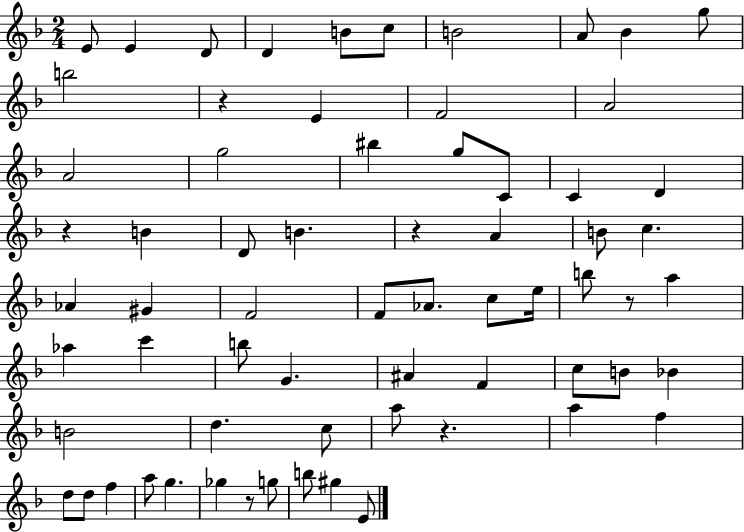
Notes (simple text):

E4/e E4/q D4/e D4/q B4/e C5/e B4/h A4/e Bb4/q G5/e B5/h R/q E4/q F4/h A4/h A4/h G5/h B#5/q G5/e C4/e C4/q D4/q R/q B4/q D4/e B4/q. R/q A4/q B4/e C5/q. Ab4/q G#4/q F4/h F4/e Ab4/e. C5/e E5/s B5/e R/e A5/q Ab5/q C6/q B5/e G4/q. A#4/q F4/q C5/e B4/e Bb4/q B4/h D5/q. C5/e A5/e R/q. A5/q F5/q D5/e D5/e F5/q A5/e G5/q. Gb5/q R/e G5/e B5/e G#5/q E4/e